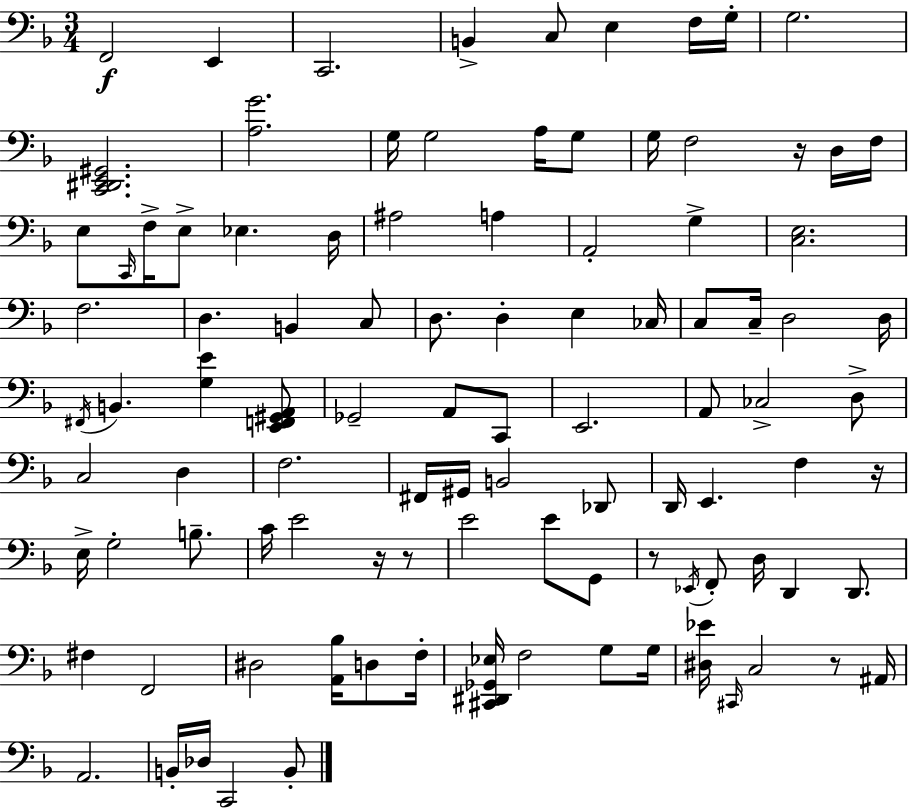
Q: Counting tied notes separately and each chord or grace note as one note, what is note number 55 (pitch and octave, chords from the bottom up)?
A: D3